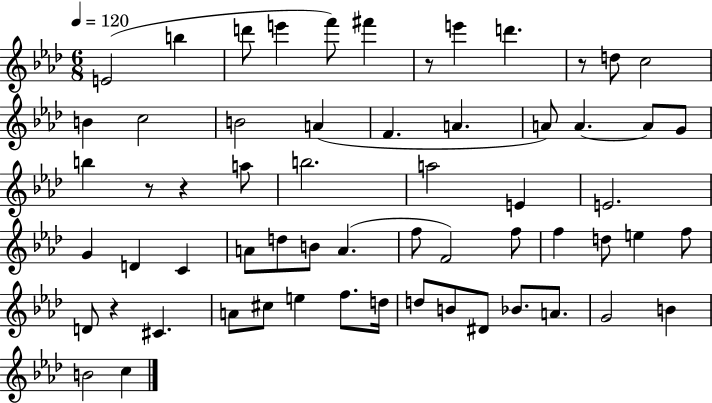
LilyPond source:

{
  \clef treble
  \numericTimeSignature
  \time 6/8
  \key aes \major
  \tempo 4 = 120
  e'2( b''4 | d'''8 e'''4 f'''8) fis'''4 | r8 e'''4 d'''4. | r8 d''8 c''2 | \break b'4 c''2 | b'2 a'4( | f'4. a'4. | a'8) a'4.~ a'8 g'8 | \break b''4 r8 r4 a''8 | b''2. | a''2 e'4 | e'2. | \break g'4 d'4 c'4 | a'8 d''8 b'8 a'4.( | f''8 f'2) f''8 | f''4 d''8 e''4 f''8 | \break d'8 r4 cis'4. | a'8 cis''8 e''4 f''8. d''16 | d''8 b'8 dis'8 bes'8. a'8. | g'2 b'4 | \break b'2 c''4 | \bar "|."
}